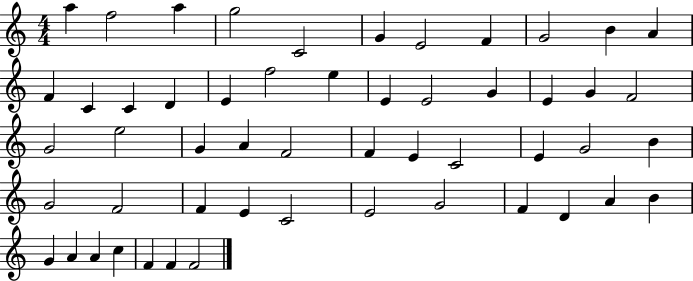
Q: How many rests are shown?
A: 0